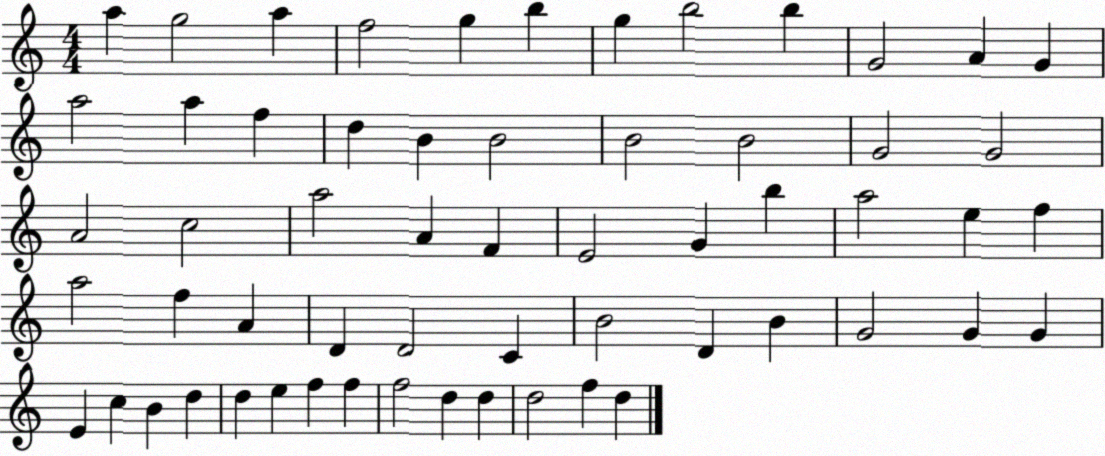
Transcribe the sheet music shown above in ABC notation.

X:1
T:
M:4/4
L:1/8
K:C
a2 g4 a2 | f4 g2 b2 | g2 b4 b2 | G4 A2 G2 |
a4 a2 f2 | d2 B2 B4 | B4 B4 | G4 G4 |
A4 c4 | a4 A2 F2 | E4 G2 b2 | a4 e2 f2 |
a4 f2 A2 | D2 D4 C2 | B4 D2 B2 | G4 G2 G2 |
E2 c2 B2 d2 | d2 e2 f2 f2 | f4 d2 d2 | d4 f2 d2 |]